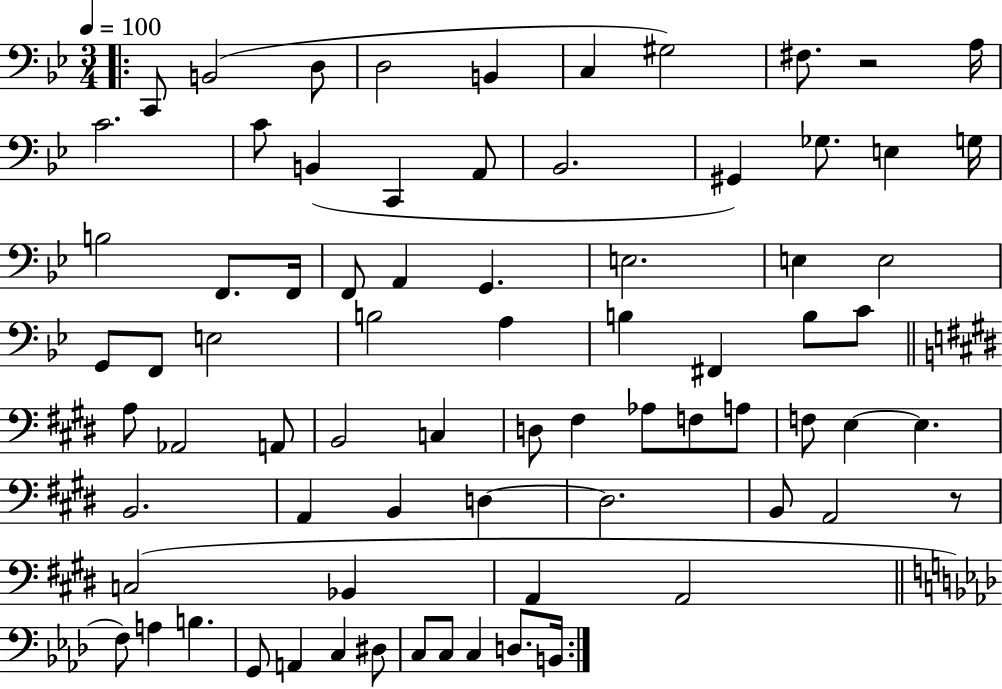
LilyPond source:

{
  \clef bass
  \numericTimeSignature
  \time 3/4
  \key bes \major
  \tempo 4 = 100
  \repeat volta 2 { \bar ".|:" c,8 b,2( d8 | d2 b,4 | c4 gis2) | fis8. r2 a16 | \break c'2. | c'8 b,4( c,4 a,8 | bes,2. | gis,4) ges8. e4 g16 | \break b2 f,8. f,16 | f,8 a,4 g,4. | e2. | e4 e2 | \break g,8 f,8 e2 | b2 a4 | b4 fis,4 b8 c'8 | \bar "||" \break \key e \major a8 aes,2 a,8 | b,2 c4 | d8 fis4 aes8 f8 a8 | f8 e4~ e4. | \break b,2. | a,4 b,4 d4~ | d2. | b,8 a,2 r8 | \break c2( bes,4 | a,4 a,2 | \bar "||" \break \key aes \major f8) a4 b4. | g,8 a,4 c4 dis8 | c8 c8 c4 d8. b,16 | }
}